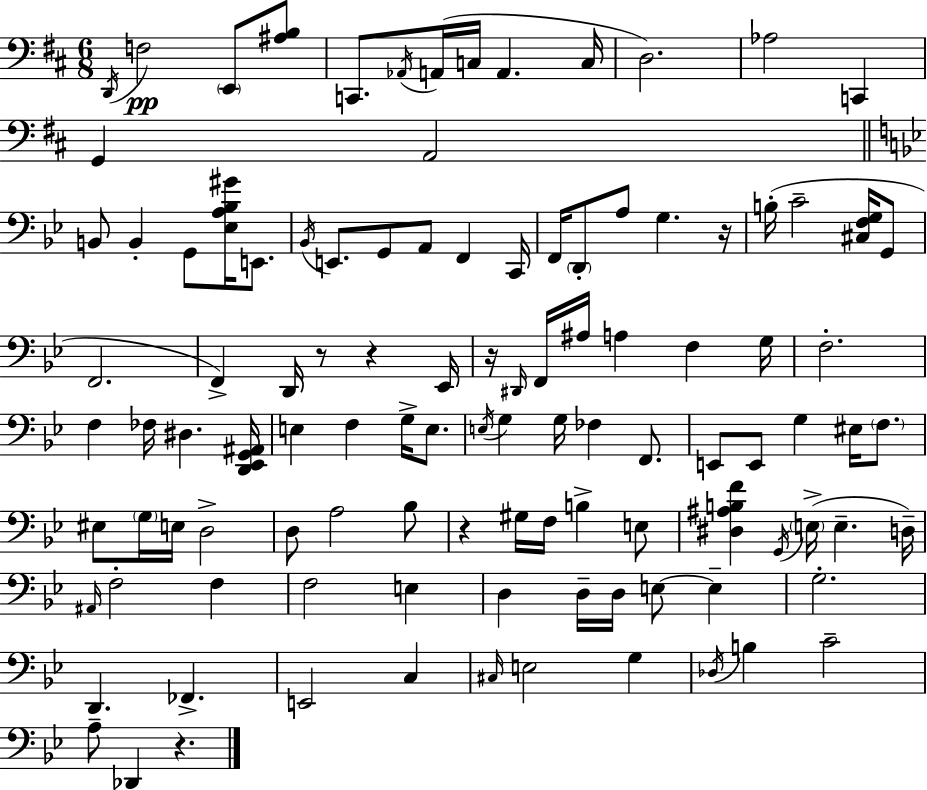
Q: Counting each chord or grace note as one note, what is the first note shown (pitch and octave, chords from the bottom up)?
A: D2